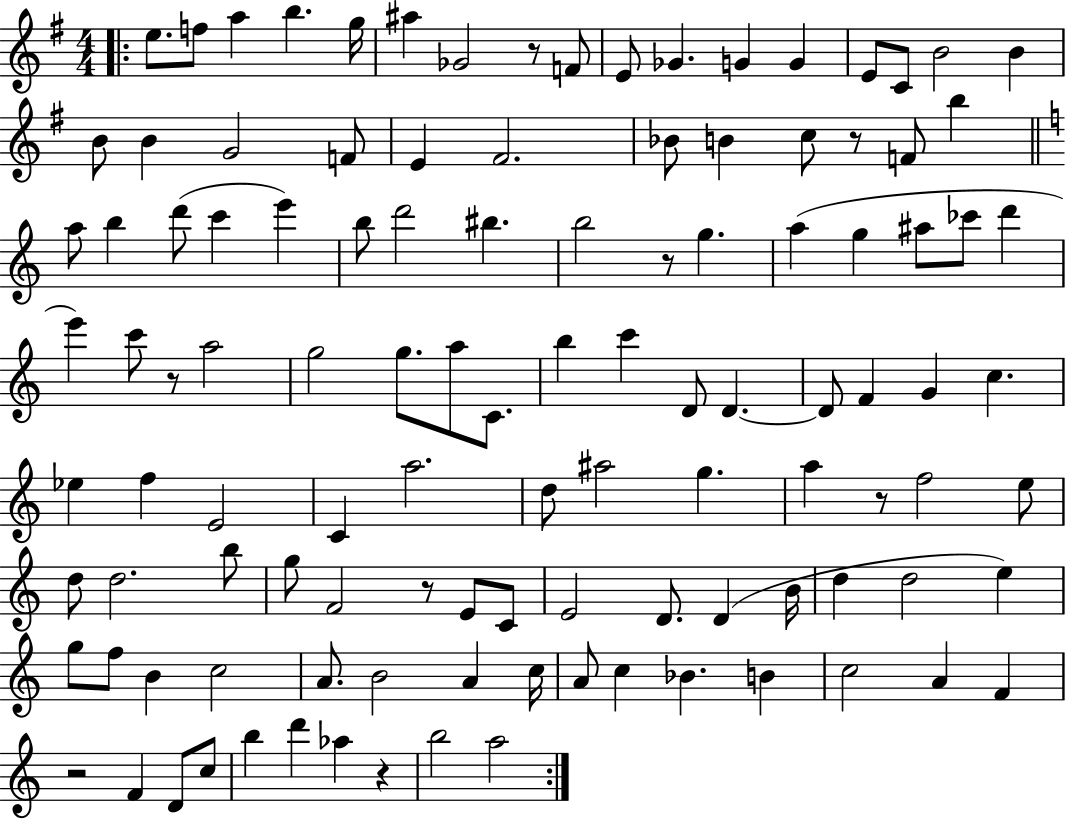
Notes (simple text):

E5/e. F5/e A5/q B5/q. G5/s A#5/q Gb4/h R/e F4/e E4/e Gb4/q. G4/q G4/q E4/e C4/e B4/h B4/q B4/e B4/q G4/h F4/e E4/q F#4/h. Bb4/e B4/q C5/e R/e F4/e B5/q A5/e B5/q D6/e C6/q E6/q B5/e D6/h B#5/q. B5/h R/e G5/q. A5/q G5/q A#5/e Cb6/e D6/q E6/q C6/e R/e A5/h G5/h G5/e. A5/e C4/e. B5/q C6/q D4/e D4/q. D4/e F4/q G4/q C5/q. Eb5/q F5/q E4/h C4/q A5/h. D5/e A#5/h G5/q. A5/q R/e F5/h E5/e D5/e D5/h. B5/e G5/e F4/h R/e E4/e C4/e E4/h D4/e. D4/q B4/s D5/q D5/h E5/q G5/e F5/e B4/q C5/h A4/e. B4/h A4/q C5/s A4/e C5/q Bb4/q. B4/q C5/h A4/q F4/q R/h F4/q D4/e C5/e B5/q D6/q Ab5/q R/q B5/h A5/h